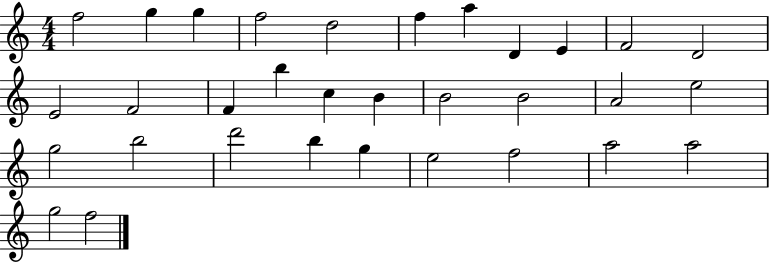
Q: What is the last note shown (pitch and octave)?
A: F5